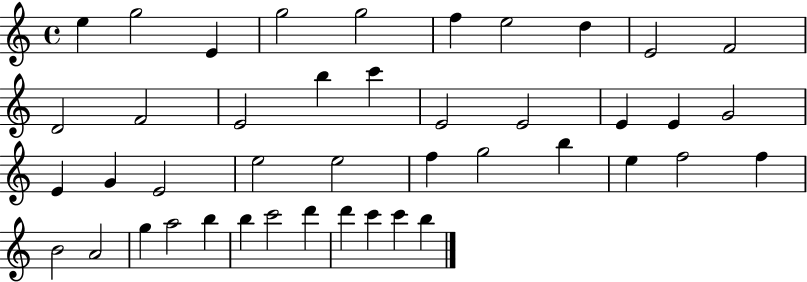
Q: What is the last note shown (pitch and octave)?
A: B5